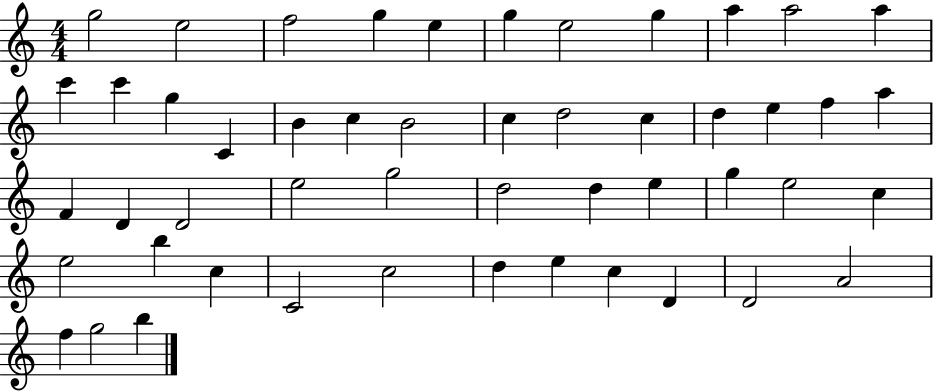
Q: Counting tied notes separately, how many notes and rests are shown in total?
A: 50